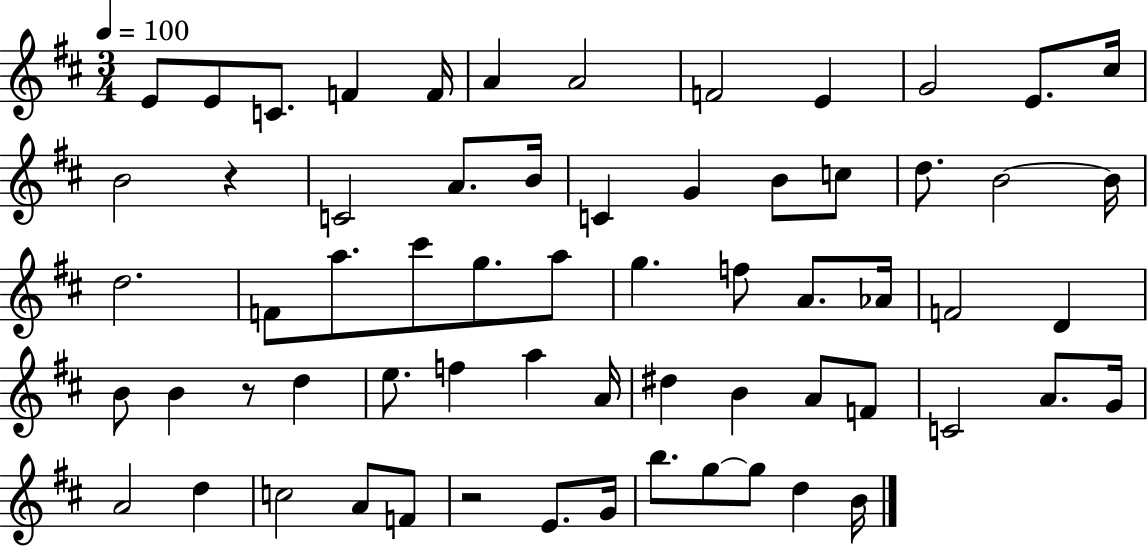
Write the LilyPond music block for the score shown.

{
  \clef treble
  \numericTimeSignature
  \time 3/4
  \key d \major
  \tempo 4 = 100
  e'8 e'8 c'8. f'4 f'16 | a'4 a'2 | f'2 e'4 | g'2 e'8. cis''16 | \break b'2 r4 | c'2 a'8. b'16 | c'4 g'4 b'8 c''8 | d''8. b'2~ b'16 | \break d''2. | f'8 a''8. cis'''8 g''8. a''8 | g''4. f''8 a'8. aes'16 | f'2 d'4 | \break b'8 b'4 r8 d''4 | e''8. f''4 a''4 a'16 | dis''4 b'4 a'8 f'8 | c'2 a'8. g'16 | \break a'2 d''4 | c''2 a'8 f'8 | r2 e'8. g'16 | b''8. g''8~ g''8 d''4 b'16 | \break \bar "|."
}